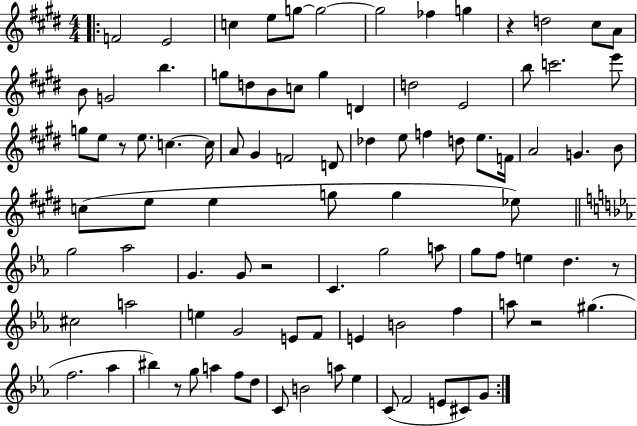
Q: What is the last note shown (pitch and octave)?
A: G4